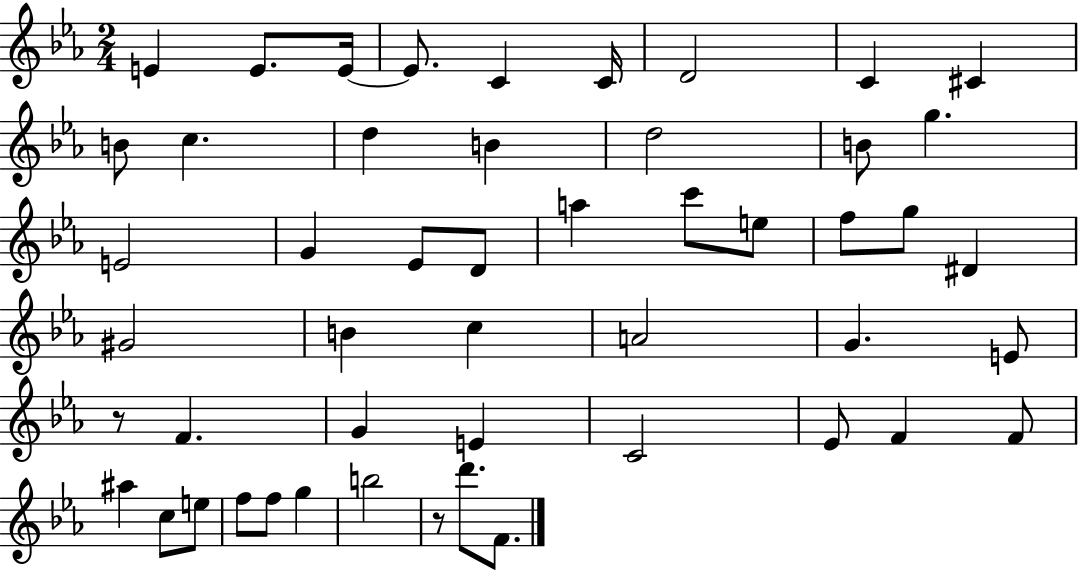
E4/q E4/e. E4/s E4/e. C4/q C4/s D4/h C4/q C#4/q B4/e C5/q. D5/q B4/q D5/h B4/e G5/q. E4/h G4/q Eb4/e D4/e A5/q C6/e E5/e F5/e G5/e D#4/q G#4/h B4/q C5/q A4/h G4/q. E4/e R/e F4/q. G4/q E4/q C4/h Eb4/e F4/q F4/e A#5/q C5/e E5/e F5/e F5/e G5/q B5/h R/e D6/e. F4/e.